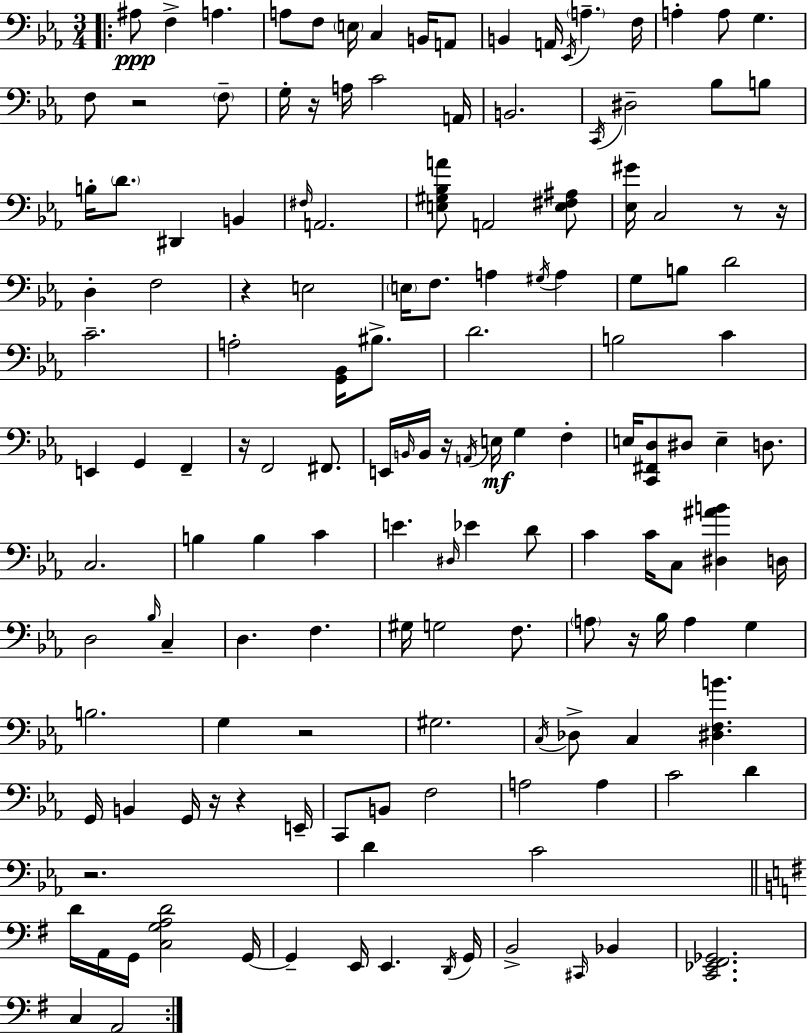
X:1
T:
M:3/4
L:1/8
K:Eb clef=bass
|: !ppp!^A, !accent!F,2 =A,3 | =A, F, =E,/2 C,2 =B,,/2 =A,, | =B,,2 =A,,/2 {/E,,/2} !tenuto!=A,3 F,/2 | .=A,2 =A, G,3 |
F, z4 !tenuto!F, | .G,/2 z/2 =A,/2 C4 =A,,/2 | =B,,6 | {/C,,/2} !tenuto!^D,4 B, =B, |
.=B,/2 D3/2 ^D,,2 =B,,2 | {^F,/2} =A,,6 | [=E,^G,B,=A] =A,,4 [=E,^F,^A,] | [E,^G]/2 C,4 z z/2 |
.D,2 F,4 | z2 =E,4 | =E,/2 F,3/2 =A,2 {/^G,/2} =A,2 | G, =B, D4 |
!tenuto!C6 | .=A,4 [G,,B,,]/2 !accent!^B,3/2 | D6 | =B,4 C2 |
=E,,2 G,,2 !tenuto!F,,2 | z/2 F,,4 ^F,,3/2 | =E,,/2 {=B,,/2} =B,,/2 z/2 {/=A,,/2} !mf!=E,/2 G,2 .F,2 | =E,/2 [C,,^F,,D,] ^D, !tenuto!=E,2 =D,3/2 |
C,6 | =B,2 =B,2 C2 | =E3 {^D,/2} _E2 =D | C2 C/2 C, [^D,^A=B]2 =D,/2 |
D,4 {B,/2} !tenuto!C,2 | D,3 F,3 | ^G,/2 =G,4 F,3/2 | =A, z/2 B,/2 =A,2 G,2 |
=B,6 | G,2 z4 | ^G,6 | {/C,/2} !accent!_D, C,2 [^D,F,=B]3 |
G,,/2 =B,,2 G,,/2 z/2 z2 !tenuto!=E,,/2 | C,, =B,, F,4 | =A,4 =A,2 | C4 D2 |
z6 | D2 C4 ||
K:Em clef=bass
D/2 A,,/2 G,,/2 [C,G,A,D]4 G,,/2- | !tenuto!G,,2 E,,/2 E,,3 {/D,,/2} G,,/2 | !accent!B,,4 {^C,,/2} _B,,2 | [C,,_E,,F,,_G,,]6 |
C,2 A,,4 :|